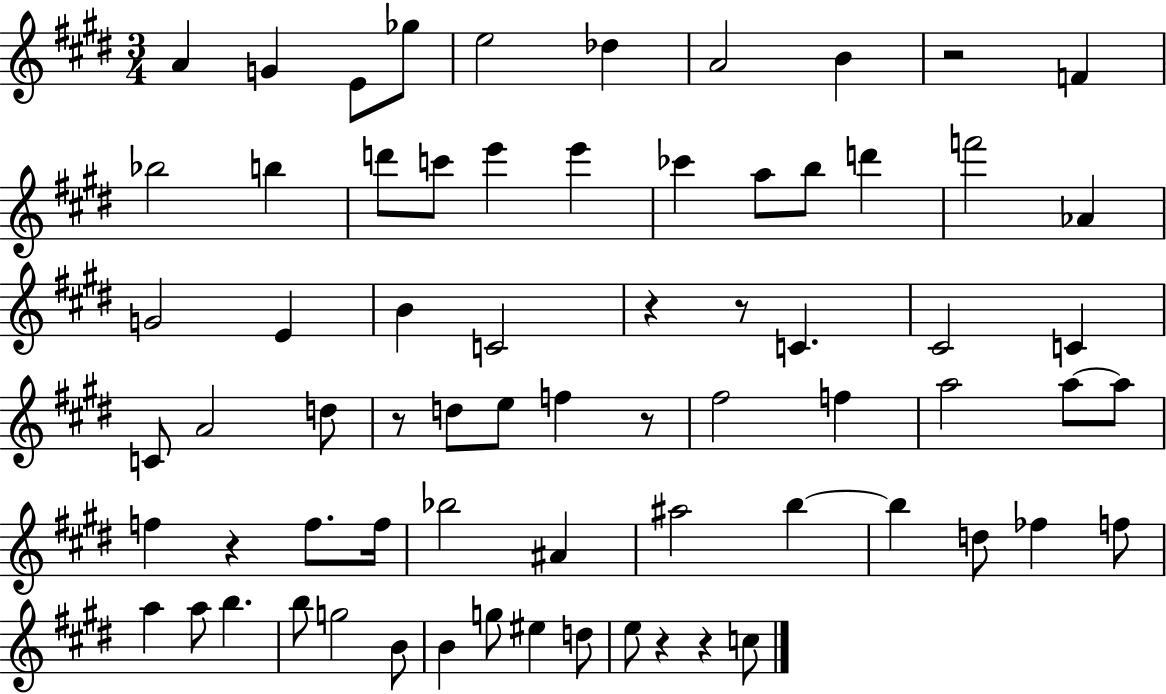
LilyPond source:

{
  \clef treble
  \numericTimeSignature
  \time 3/4
  \key e \major
  a'4 g'4 e'8 ges''8 | e''2 des''4 | a'2 b'4 | r2 f'4 | \break bes''2 b''4 | d'''8 c'''8 e'''4 e'''4 | ces'''4 a''8 b''8 d'''4 | f'''2 aes'4 | \break g'2 e'4 | b'4 c'2 | r4 r8 c'4. | cis'2 c'4 | \break c'8 a'2 d''8 | r8 d''8 e''8 f''4 r8 | fis''2 f''4 | a''2 a''8~ a''8 | \break f''4 r4 f''8. f''16 | bes''2 ais'4 | ais''2 b''4~ | b''4 d''8 fes''4 f''8 | \break a''4 a''8 b''4. | b''8 g''2 b'8 | b'4 g''8 eis''4 d''8 | e''8 r4 r4 c''8 | \break \bar "|."
}